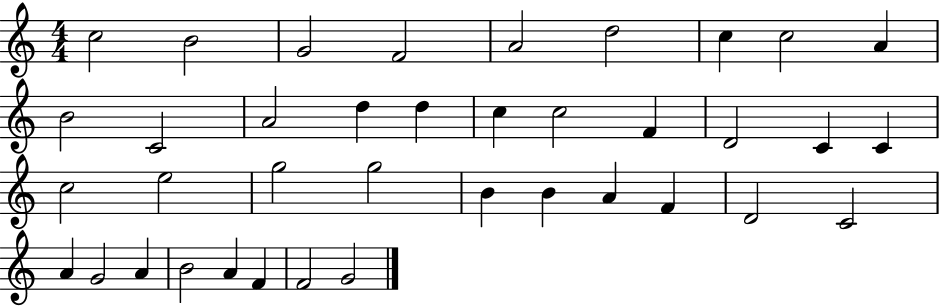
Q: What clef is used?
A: treble